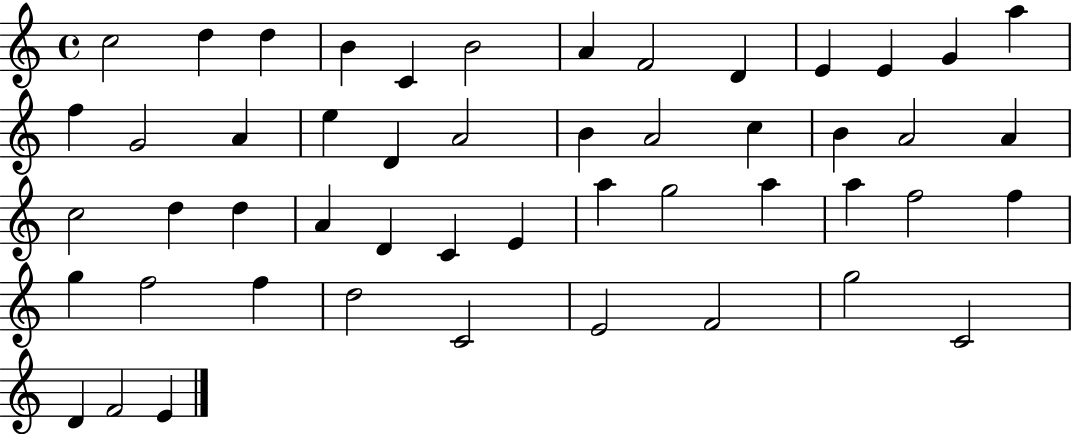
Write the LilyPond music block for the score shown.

{
  \clef treble
  \time 4/4
  \defaultTimeSignature
  \key c \major
  c''2 d''4 d''4 | b'4 c'4 b'2 | a'4 f'2 d'4 | e'4 e'4 g'4 a''4 | \break f''4 g'2 a'4 | e''4 d'4 a'2 | b'4 a'2 c''4 | b'4 a'2 a'4 | \break c''2 d''4 d''4 | a'4 d'4 c'4 e'4 | a''4 g''2 a''4 | a''4 f''2 f''4 | \break g''4 f''2 f''4 | d''2 c'2 | e'2 f'2 | g''2 c'2 | \break d'4 f'2 e'4 | \bar "|."
}